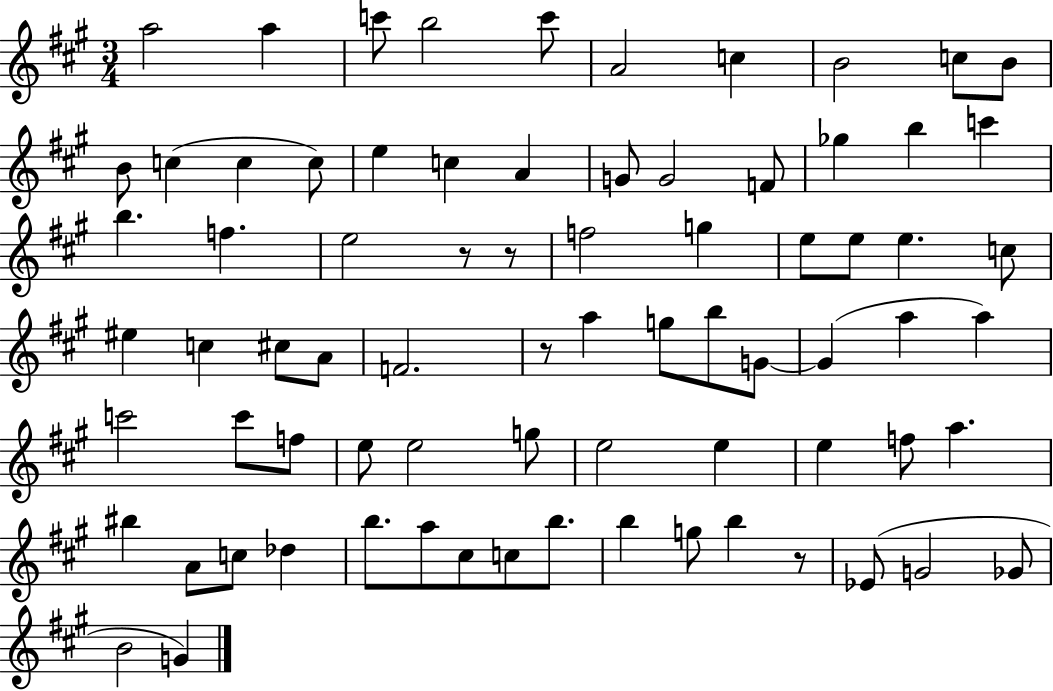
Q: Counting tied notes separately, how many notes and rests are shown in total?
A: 76